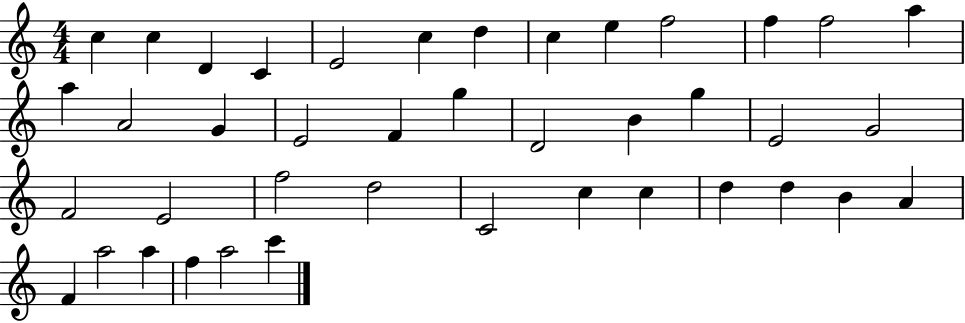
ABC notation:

X:1
T:
M:4/4
L:1/8
K:C
c2 c2 D2 C2 | E4 c2 d2 | c2 e2 f4 | f2 f4 a2 |
a2 A4 G2 | E4 F2 g2 | D4 B2 g2 | E4 G4 |
F4 E4 | f4 d4 | C4 c2 c2 | d2 d2 B2 A2 |
F2 a4 a2 | f2 a4 c'2 |]